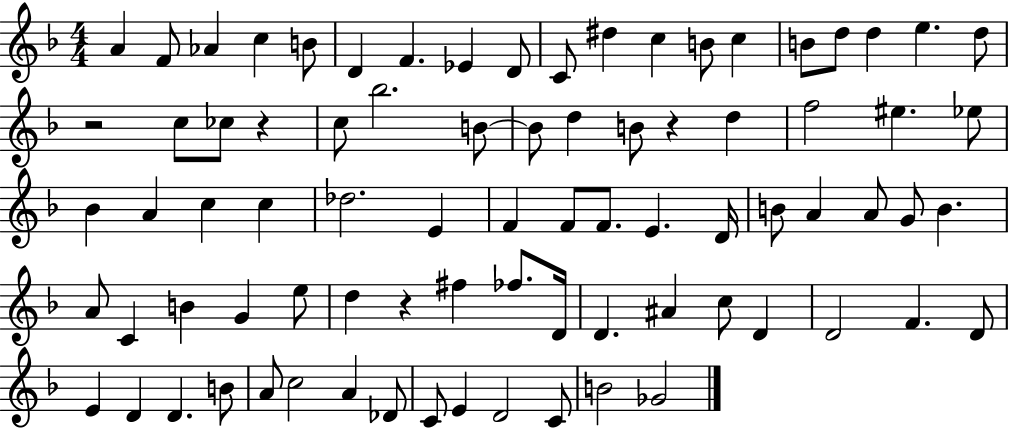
A4/q F4/e Ab4/q C5/q B4/e D4/q F4/q. Eb4/q D4/e C4/e D#5/q C5/q B4/e C5/q B4/e D5/e D5/q E5/q. D5/e R/h C5/e Cb5/e R/q C5/e Bb5/h. B4/e B4/e D5/q B4/e R/q D5/q F5/h E#5/q. Eb5/e Bb4/q A4/q C5/q C5/q Db5/h. E4/q F4/q F4/e F4/e. E4/q. D4/s B4/e A4/q A4/e G4/e B4/q. A4/e C4/q B4/q G4/q E5/e D5/q R/q F#5/q Fb5/e. D4/s D4/q. A#4/q C5/e D4/q D4/h F4/q. D4/e E4/q D4/q D4/q. B4/e A4/e C5/h A4/q Db4/e C4/e E4/q D4/h C4/e B4/h Gb4/h